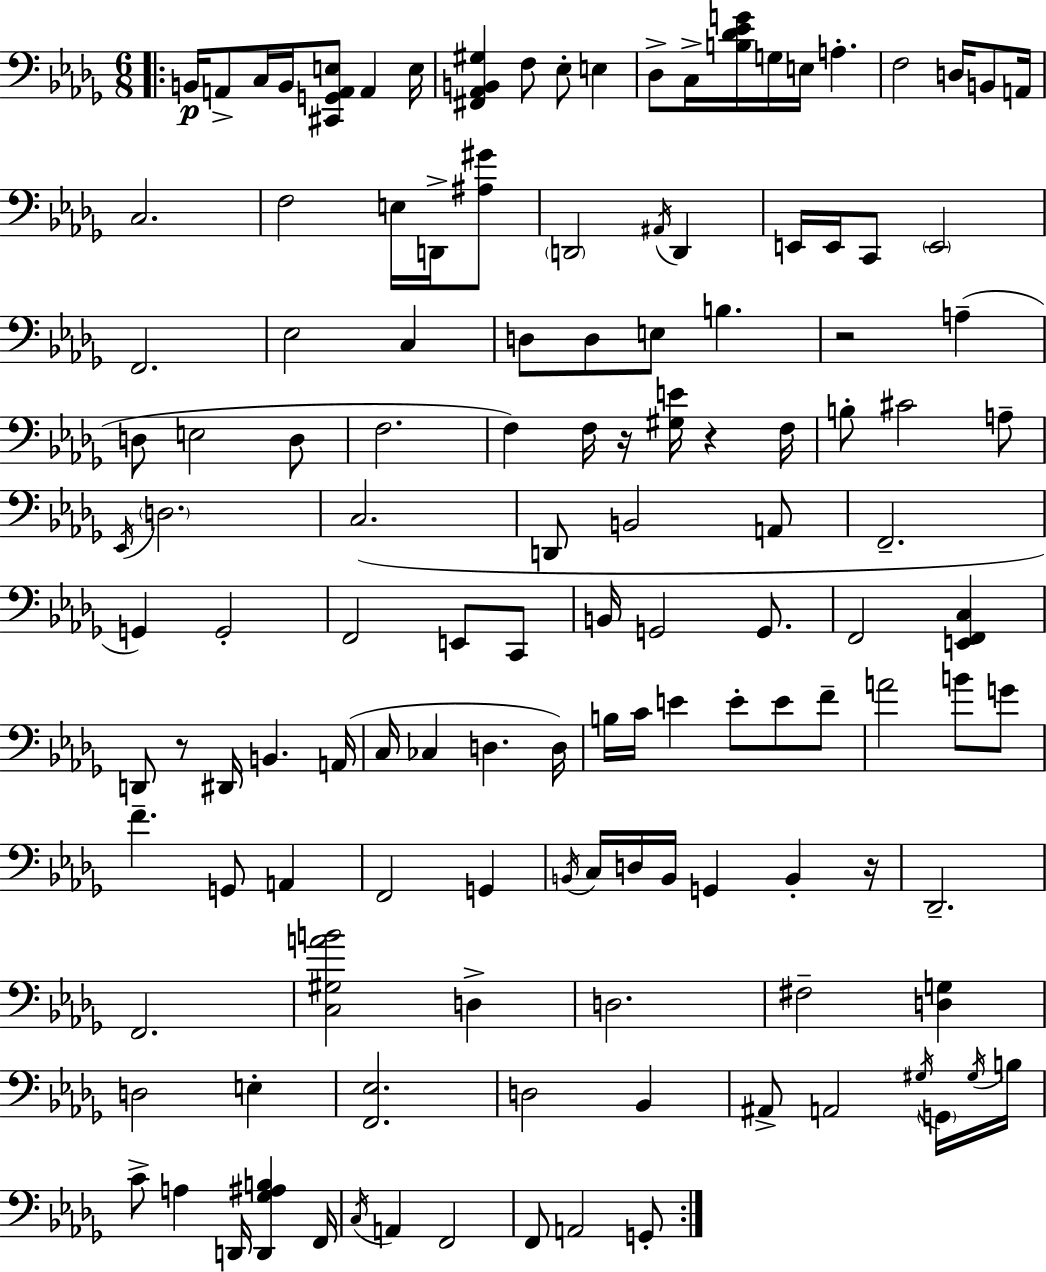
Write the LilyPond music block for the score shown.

{
  \clef bass
  \numericTimeSignature
  \time 6/8
  \key bes \minor
  \repeat volta 2 { \bar ".|:" b,16\p a,8-> c16 b,16 <cis, g, a, e>8 a,4 e16 | <fis, aes, b, gis>4 f8 ees8-. e4 | des8-> c16-> <b des' ees' g'>16 g16 e16 a4.-. | f2 d16 b,8 a,16 | \break c2. | f2 e16 d,16-> <ais gis'>8 | \parenthesize d,2 \acciaccatura { ais,16 } d,4 | e,16 e,16 c,8 \parenthesize e,2 | \break f,2. | ees2 c4 | d8 d8 e8 b4. | r2 a4--( | \break d8 e2 d8 | f2. | f4) f16 r16 <gis e'>16 r4 f16 | b8-. cis'2 a8-- | \break \acciaccatura { ees,16 } \parenthesize d2. | c2.( | d,8 b,2 a,8 | f,2.-- | \break g,4) g,2-. | f,2 e,8 c,8 | b,16 g,2 g,8. | f,2 <e, f, c>4 | \break d,8 r8 dis,16 b,4. a,16( | c16 ces4 d4. d16) | b16 c'16 e'4 e'8-. e'8 f'8-- | a'2 b'8 g'8 | \break f'4.-- g,8 a,4 | f,2 g,4 | \acciaccatura { b,16 } c16 d16 b,16 g,4 b,4-. r16 | des,2.-- | \break f,2. | <c gis a' b'>2 d4-> | d2. | fis2-- <d g>4 | \break d2 e4-. | <f, ees>2. | d2 bes,4 | ais,8-> a,2 \acciaccatura { gis16 } \parenthesize g,16 \acciaccatura { gis16 } b16 | \break c'8-> a4 d,16 <d, ges ais b>4 f,16 | \acciaccatura { c16 } a,4 f,2 | f,8 a,2 g,8-. | }
}